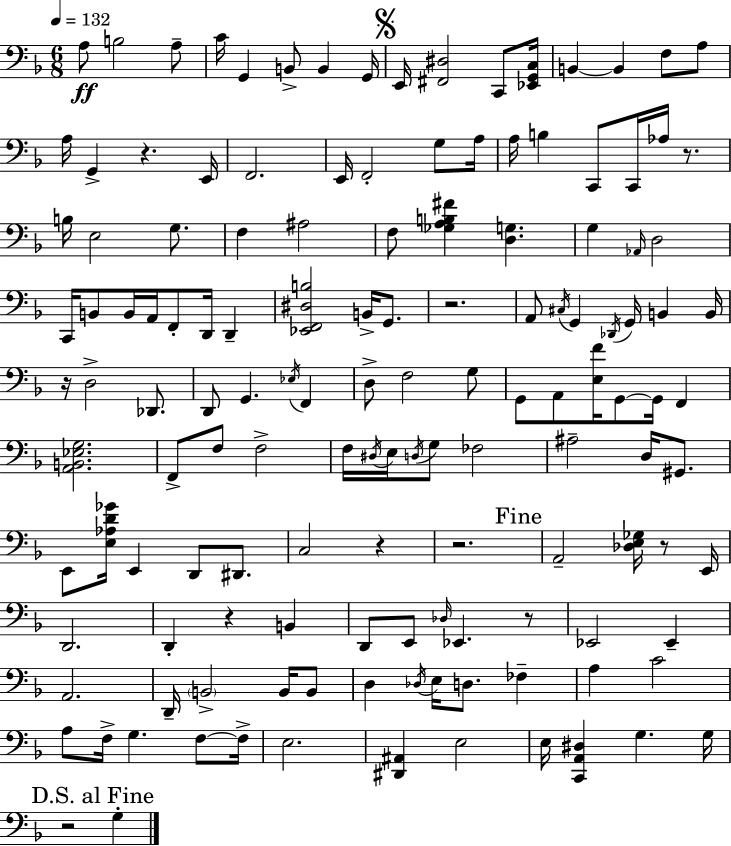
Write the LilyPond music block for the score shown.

{
  \clef bass
  \numericTimeSignature
  \time 6/8
  \key f \major
  \tempo 4 = 132
  a8\ff b2 a8-- | c'16 g,4 b,8-> b,4 g,16 | \mark \markup { \musicglyph "scripts.segno" } e,16 <fis, dis>2 c,8 <ees, g, c>16 | b,4~ b,4 f8 a8 | \break a16 g,4-> r4. e,16 | f,2. | e,16 f,2-. g8 a16 | a16 b4 c,8 c,16 aes16 r8. | \break b16 e2 g8. | f4 ais2 | f8 <ges a b fis'>4 <d g>4. | g4 \grace { aes,16 } d2 | \break c,16 b,8 b,16 a,16 f,8-. d,16 d,4-- | <ees, f, dis b>2 b,16-> g,8. | r2. | a,8 \acciaccatura { cis16 } g,4 \acciaccatura { des,16 } g,16 b,4 b,16 | \break r16 d2-> des,8. | d,8 g,4. \acciaccatura { ees16 } f,4 | d8-> f2 g8 | g,8 a,8 <e f'>16 g,8~ g,16 f,4 | \break <a, b, ees g>2. | f,8-> f8 f2-> | f16 \acciaccatura { dis16 } e16 \acciaccatura { d16 } g8 fes2 | ais2-- d16 gis,8. | \break e,8 <e aes d' ges'>16 e,4 d,8 dis,8. | c2 r4 | r2. | \once \override Score.RehearsalMark.break-visibility = #begin-of-line-invisible \once \override Score.RehearsalMark.self-alignment-X = #RIGHT \mark "Fine" a,2-- <des e ges>16 r8 e,16 | \break d,2. | d,4-. r4 b,4 | d,8 e,8 \grace { des16 } ees,4. r8 | ees,2 ees,4-- | \break a,2. | d,16-- \parenthesize b,2-> b,16 b,8 | d4 \acciaccatura { des16 } e16 d8. fes4-- | a4 c'2 | \break a8 f16-> g4. f8~ f16-> | e2. | <dis, ais,>4 e2 | e16 <c, a, dis>4 g4. g16 | \break r2 g4-. | \once \override Score.RehearsalMark.break-visibility = #begin-of-line-invisible \once \override Score.RehearsalMark.self-alignment-X = #RIGHT \mark "D.S. al Fine" \bar "|."
}